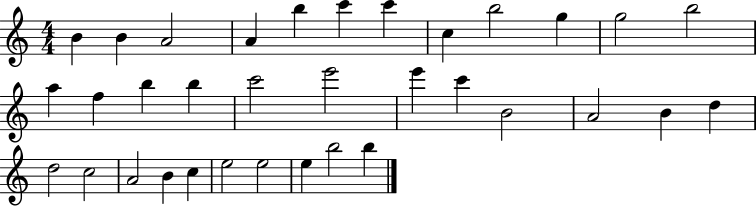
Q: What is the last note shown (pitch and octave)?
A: B5